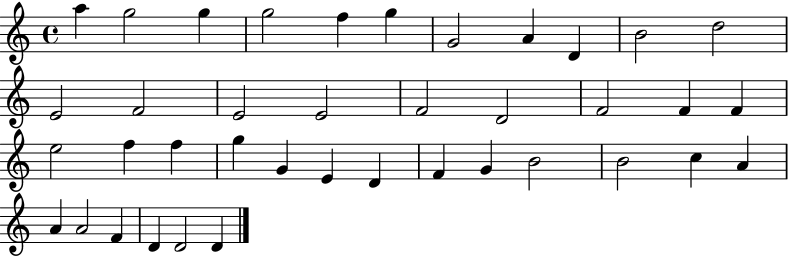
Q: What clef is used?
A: treble